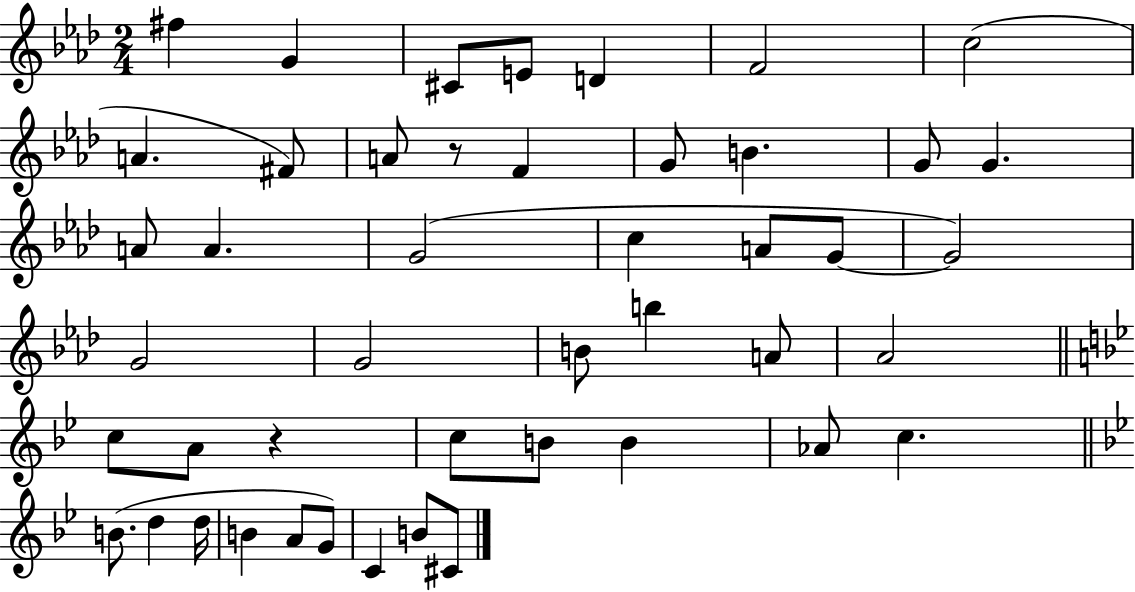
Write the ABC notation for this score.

X:1
T:
M:2/4
L:1/8
K:Ab
^f2 G2 | ^C =E =D2 | F4 | (c4 |
=A3 ^F) | =A z F2 | G =B3 | G G3 |
=A =A3 | (G4 | c2 =A G- | G4) |
G4 | G4 | =B =b2 =A | A4 ||
K:Gm
c A z2 | c =B =B2 | _A c3 ||
K:Gm
(=B3/2 d2 d/2 | =B2 A G) | C2 =B ^C |]